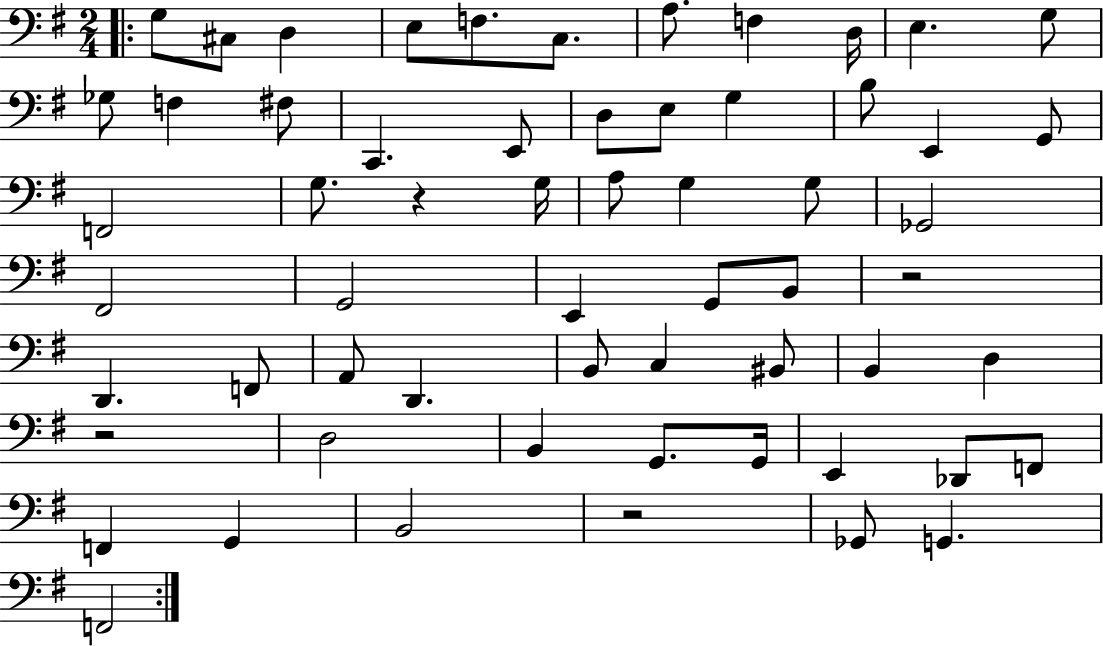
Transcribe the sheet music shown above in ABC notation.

X:1
T:
M:2/4
L:1/8
K:G clef=bass
|: G, ^C, D,2 | E, =F,3/2 C,3/2 | A,3/2 =F,2 D,/2 | E,3 G, |
_G, =F,2 ^F, | C,,3 E,, | D, E, G,2 | B, E,,2 G,, |
=F,,4 | G,3/2 z2 G,/2 | A, G,2 G, | _G,,4 |
F,,4 | G,,4 | E,,2 G,, B,, | z4 |
D,,3 =F,, | A,, D,,3 | B,, C,2 ^B,, | B,,2 D,2 |
z4 | D,4 | B,,2 G,,3/2 G,,/2 | E,,2 _D,, =F,, |
=F,,2 G,,2 | B,,4 | z4 | _G,, =G,,3 |
=F,,4 :|